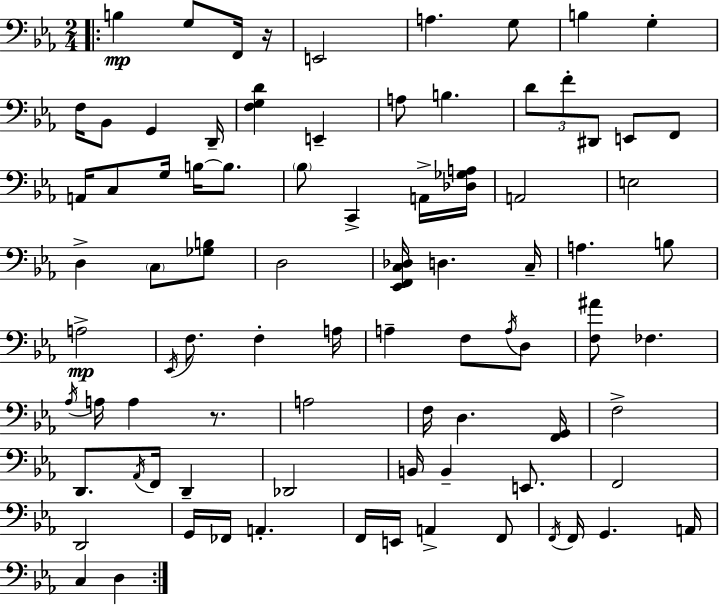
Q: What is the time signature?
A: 2/4